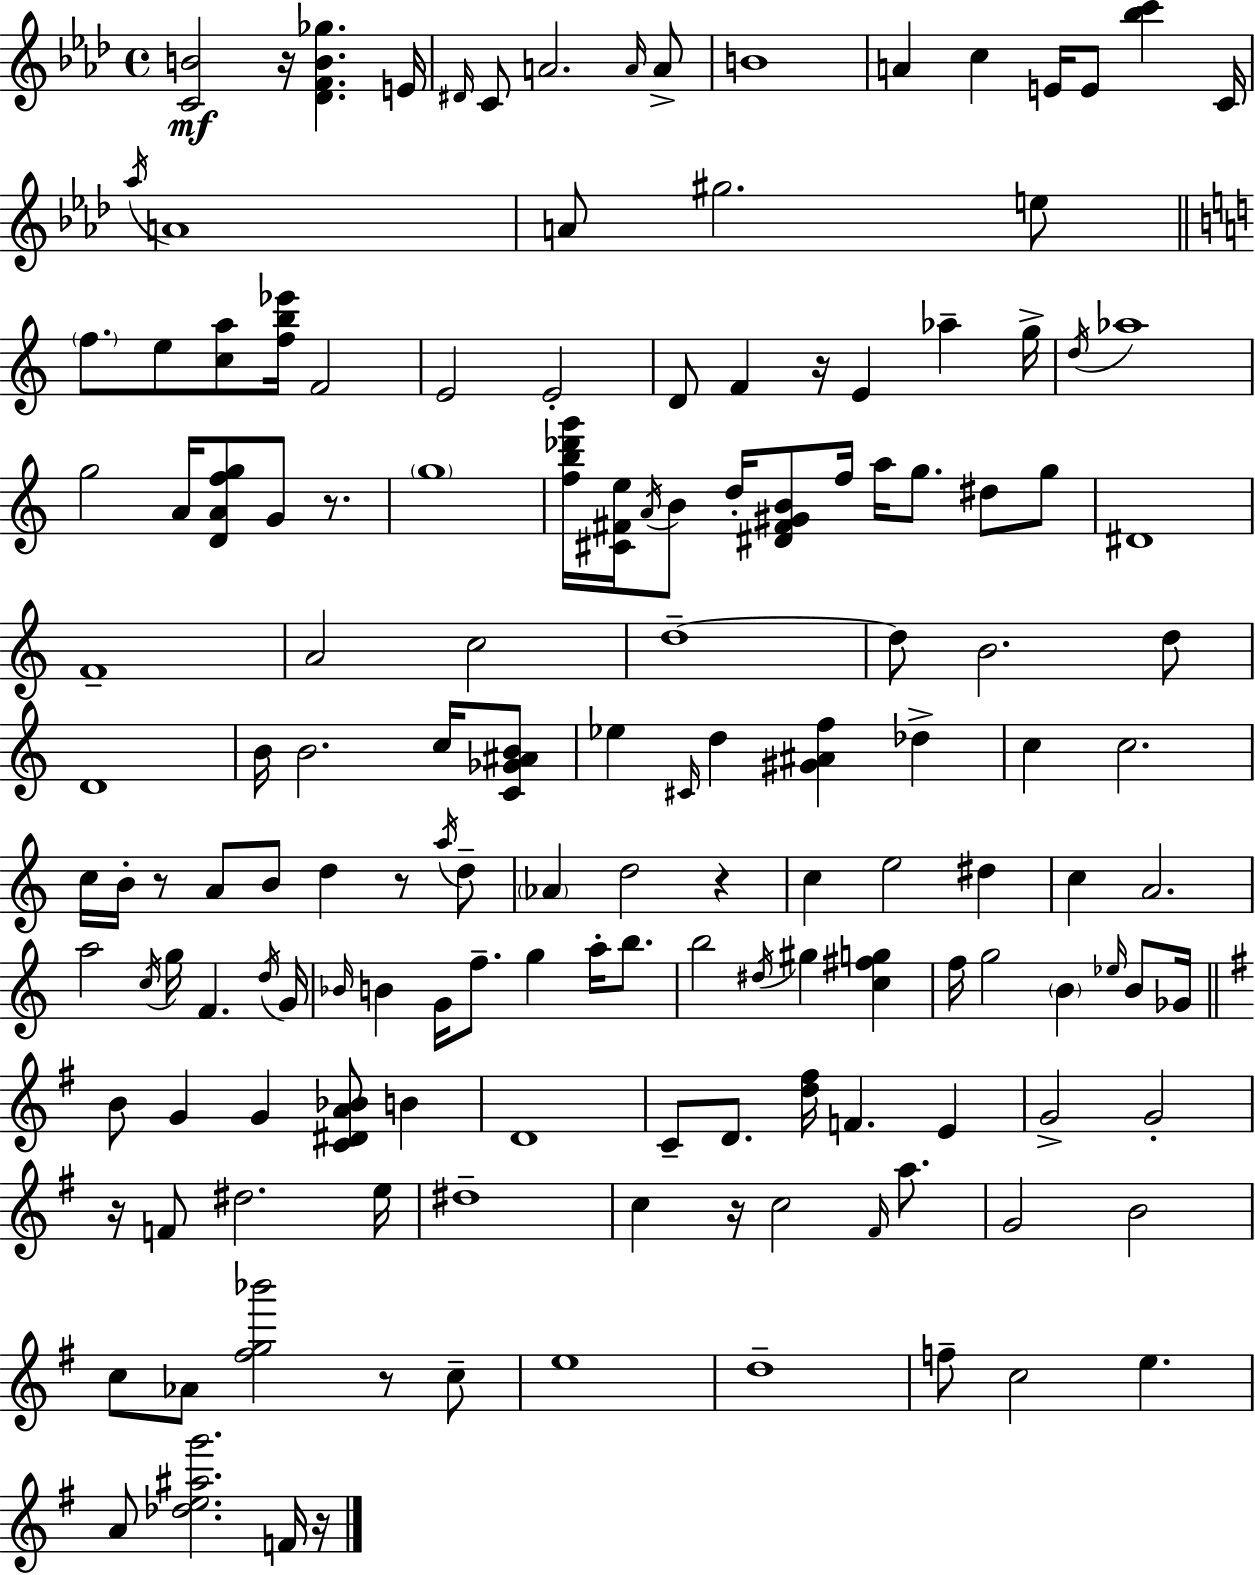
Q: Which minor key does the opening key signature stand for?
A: F minor